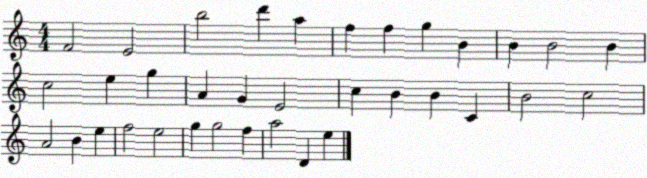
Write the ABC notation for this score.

X:1
T:
M:4/4
L:1/8
K:C
F4 E4 | b4 d'2 a2 | f2 f2 g2 B2 | B2 B4 B2 |
c4 e2 g2 | A2 G2 E4 | c2 B2 B2 C2 | B4 c4 |
A4 B2 e2 | f4 e4 | g2 g4 f2 | a4 D2 e2 |]